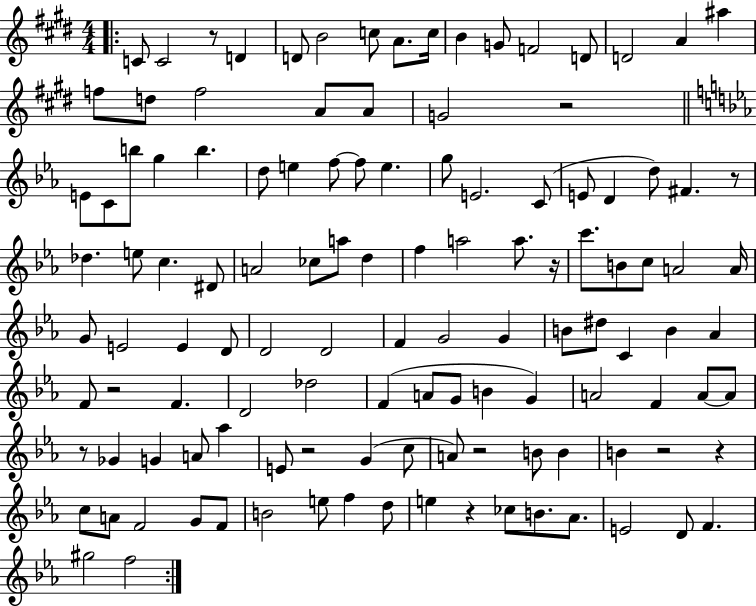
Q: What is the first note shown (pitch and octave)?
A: C4